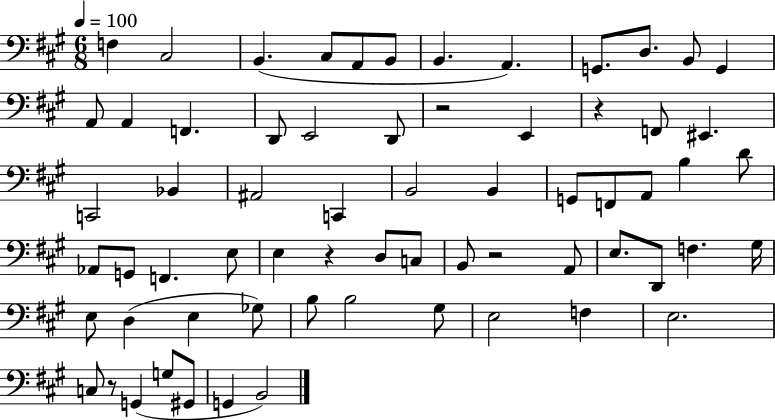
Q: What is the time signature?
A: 6/8